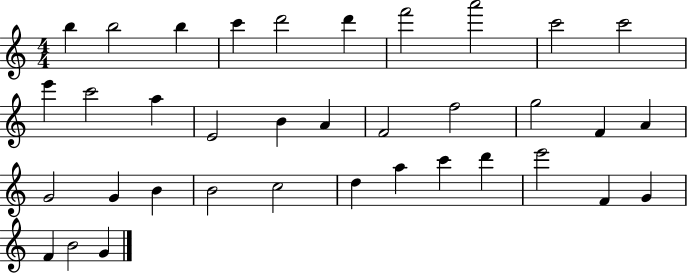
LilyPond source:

{
  \clef treble
  \numericTimeSignature
  \time 4/4
  \key c \major
  b''4 b''2 b''4 | c'''4 d'''2 d'''4 | f'''2 a'''2 | c'''2 c'''2 | \break e'''4 c'''2 a''4 | e'2 b'4 a'4 | f'2 f''2 | g''2 f'4 a'4 | \break g'2 g'4 b'4 | b'2 c''2 | d''4 a''4 c'''4 d'''4 | e'''2 f'4 g'4 | \break f'4 b'2 g'4 | \bar "|."
}